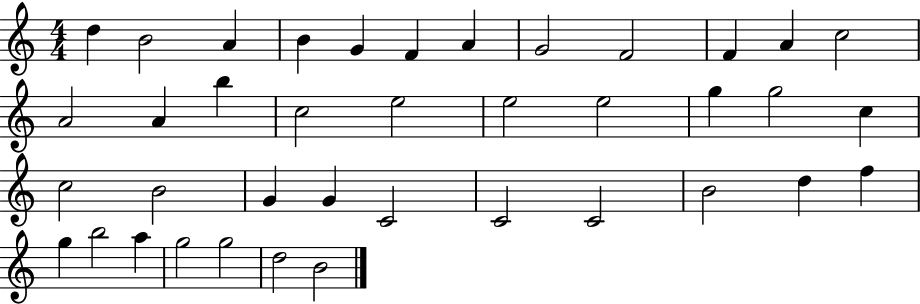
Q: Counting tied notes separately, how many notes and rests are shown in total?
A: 39